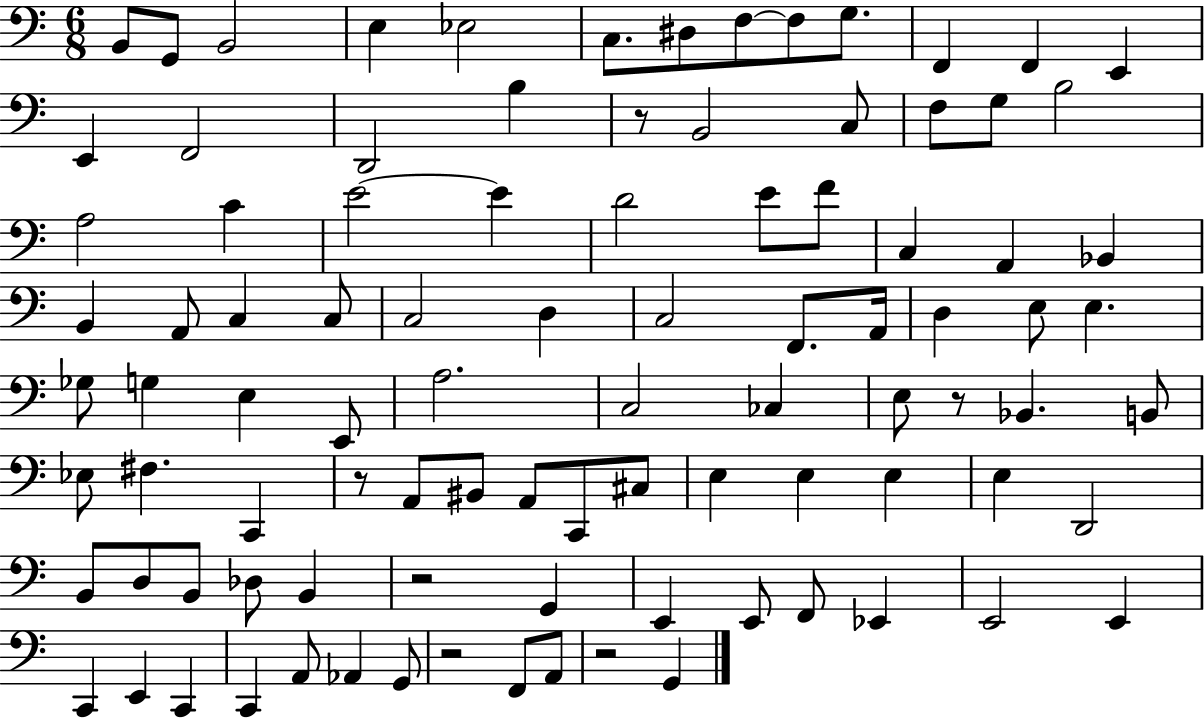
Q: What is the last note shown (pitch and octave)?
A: G2